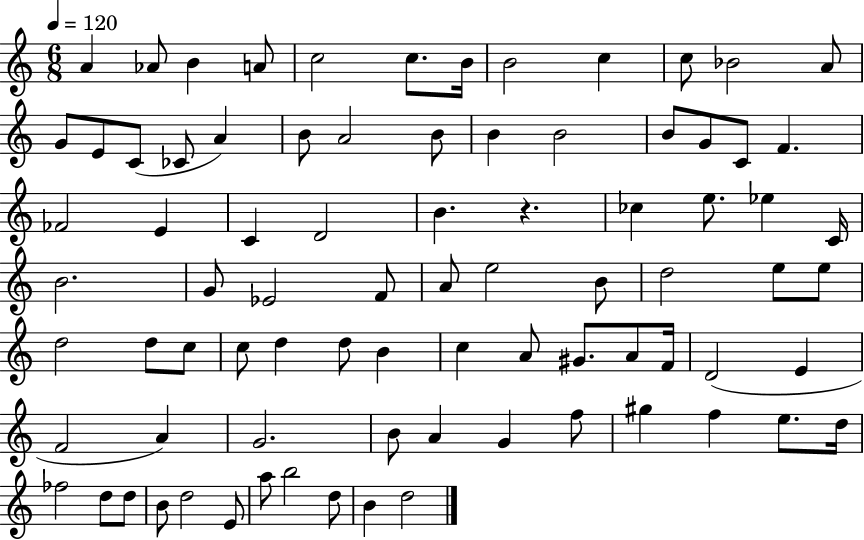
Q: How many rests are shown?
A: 1